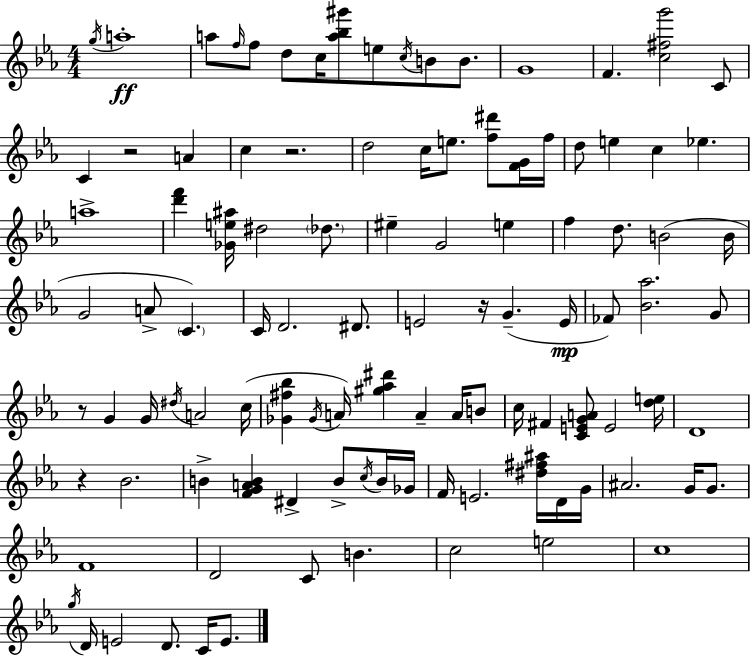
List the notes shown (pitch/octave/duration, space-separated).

{G5/s} A5/w A5/e {F5/s} F5/e D5/e C5/s [A5,Bb5,G#6]/e E5/e {C5/s} B4/e B4/e. G4/w F4/q. [C5,F#5,G6]/h C4/e C4/q R/h A4/q C5/q R/h. D5/h C5/s E5/e. [F5,D#6]/e [F4,G4]/s F5/s D5/e E5/q C5/q Eb5/q. A5/w [D6,F6]/q [Gb4,E5,A#5]/s D#5/h Db5/e. E#5/q G4/h E5/q F5/q D5/e. B4/h B4/s G4/h A4/e C4/q. C4/s D4/h. D#4/e. E4/h R/s G4/q. E4/s Fb4/e [Bb4,Ab5]/h. G4/e R/e G4/q G4/s {D#5/s} A4/h C5/s [Gb4,F#5,Bb5]/q {Gb4/s} A4/s [G#5,Ab5,D#6]/q A4/q A4/s B4/e C5/s F#4/q [C4,E4,G4,A4]/e E4/h [D5,E5]/s D4/w R/q Bb4/h. B4/q [F4,G4,A4,B4]/q D#4/q B4/e {C5/s} B4/s Gb4/s F4/s E4/h. [D#5,F#5,A#5]/s D4/s G4/s A#4/h. G4/s G4/e. F4/w D4/h C4/e B4/q. C5/h E5/h C5/w {G5/s} D4/s E4/h D4/e. C4/s E4/e.